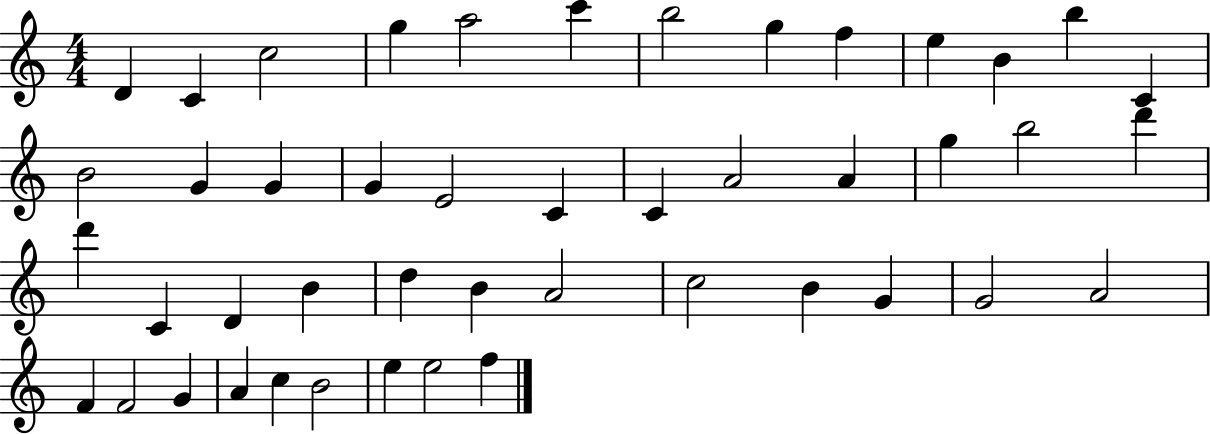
X:1
T:
M:4/4
L:1/8
K:C
D2 C2 c4 | g2 a4 c'2 | b4 g2 f2 | e2 B2 b2 C2 |
B4 G2 G2 | G2 E4 C2 | C2 A4 A2 | g2 b4 d'2 |
d'2 C2 D2 B2 | d2 B2 A4 | c4 B2 G2 | G4 A4 |
F2 F4 G2 | A2 c2 B4 | e2 e4 f2 |]